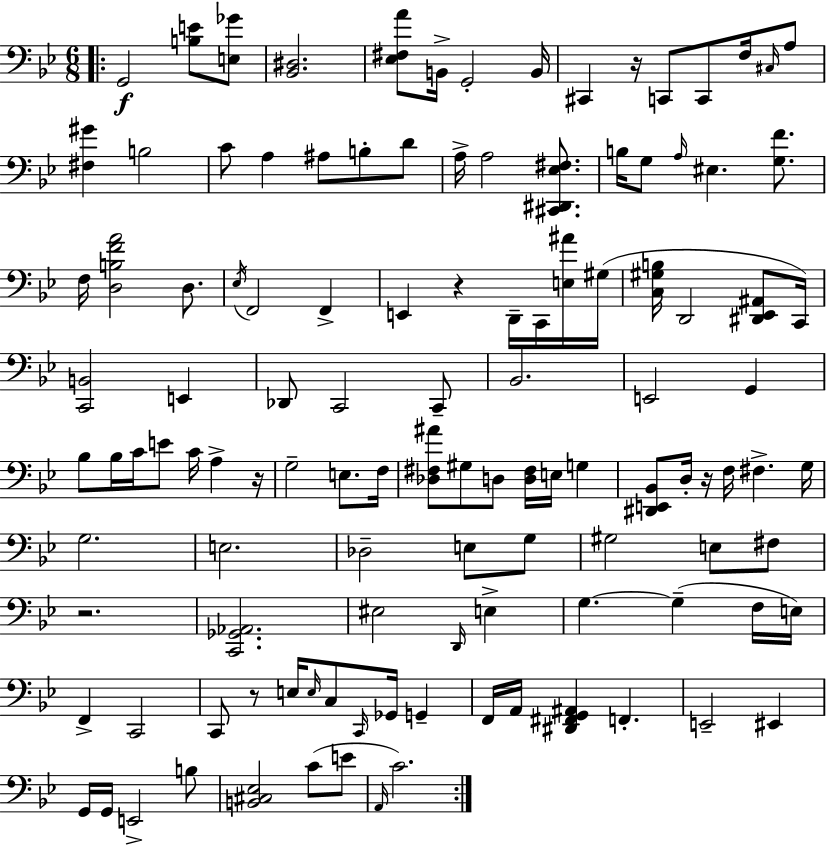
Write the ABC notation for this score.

X:1
T:
M:6/8
L:1/8
K:Gm clef=bass
|: !f!G,,4 [=B,=E] [=E,_G] | [B,,^D,]6 | [E,^F,A] !accent!=B,,/2 .G,,4 =B,,/2 | ^C,,2 z/2 =C,, =C,, F,/2 {^C,/2} A, |
[^F,^G]2 =B,4 | C A,2 ^A, .=B, D | !accent!A,/2 A,4 [^C,,^D,,E,^F,]3/2 | =B,/2 G, {A,/2} ^E,3 [G,F]3/2 |
F,/2 [D,=B,FA]4 D,3/2 | {/E,/2} F,,4 !accent!F,,2 | =E,,2 z2 !tenuto!D,,/2 C,,/2 [=E,^A]/2 (^G,/2 | [C,^G,=B,]/2 D,,4 [^D,,E,,^A,,] C,,/2) |
[C,,=B,,]4 =E,,2 | _D,, C,,4 !tenuto!C,, | B,,6 | =E,,4 G,,2 |
B, B,/2 C/2 =E C/2 !accent!A,2 z/2 | !tenuto!G,4 =E,3/2 F,/2 | [_D,^F,^A] ^G, =D, [=D,^F,]/2 =E,/2 =G,2 | [^D,,=E,,B,,] .=D,/2 z/2 F,/2 !accent!^F,3 G,/2 |
G,6 | =E,6 | !tenuto!_D,4 =E, G, | ^G,4 =E, ^F, |
z6 | [C,,_G,,_A,,]6 | ^E,4 {D,,/2} !accent!=E,2 | G,3- (!tenuto!G,2 F,/2 =E,/2) |
!accent!F,,2 C,,4 | C,, z =E,/2 {=E,/2} C, {C,,/2} _G,,/2 !tenuto!=G,,2 | F,,/2 A,,/2 [^D,,^F,,G,,^A,,]2 .=F,,3 | !tenuto!=E,,4 ^E,,2 |
G,,/2 G,,/2 !accent!=E,,4 =B, | [=B,,^C,E,]4 (=C =E | {A,,/2} C6) :|